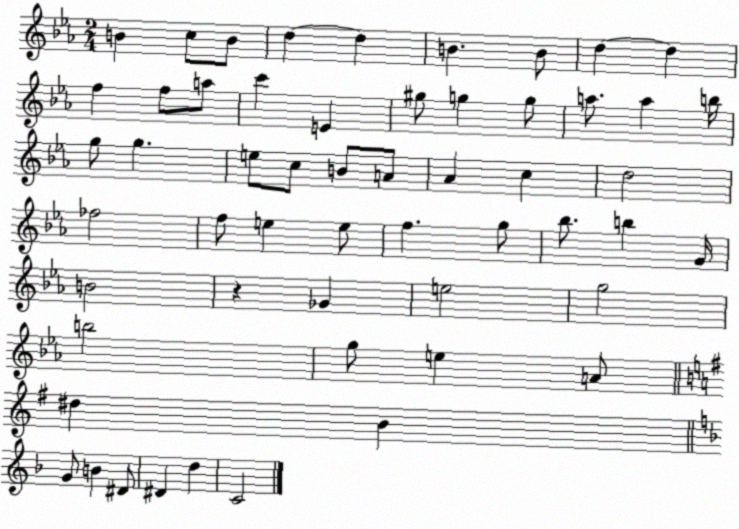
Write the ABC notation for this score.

X:1
T:
M:2/4
L:1/8
K:Eb
=B2 c =B | d2- d2 | =B3 =B | d2- d2 |
f2 f =a | c'2 =E2 | ^g =g2 =g | =a3/2 =a2 =b/2 |
g g3 | =e c =B =A | A2 c2 | d4 |
_f4 | f =e2 =e | f3 g | b3/2 =b2 G/2 |
=B4 | z2 _G2 | =e4 | g4 |
=b4 | g =e2 =A ||
K:Em
^d2 B2 ||
K:Dm
G =B2 ^D | ^D2 =d2 | C4 |]